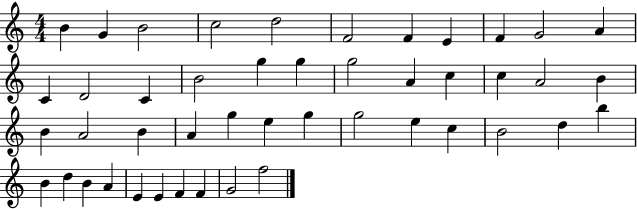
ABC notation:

X:1
T:
M:4/4
L:1/8
K:C
B2 G2 B4 | c4 d4 | F4 F2 E2 | F2 G4 A2 |
C2 D4 C2 | B4 g2 g2 | g4 A2 c2 | c2 A4 B2 |
B2 A4 B2 | A2 g2 e2 g2 | g4 e2 c2 | B4 d2 b2 |
B2 d2 B2 A2 | E2 E2 F2 F2 | G4 f4 |]